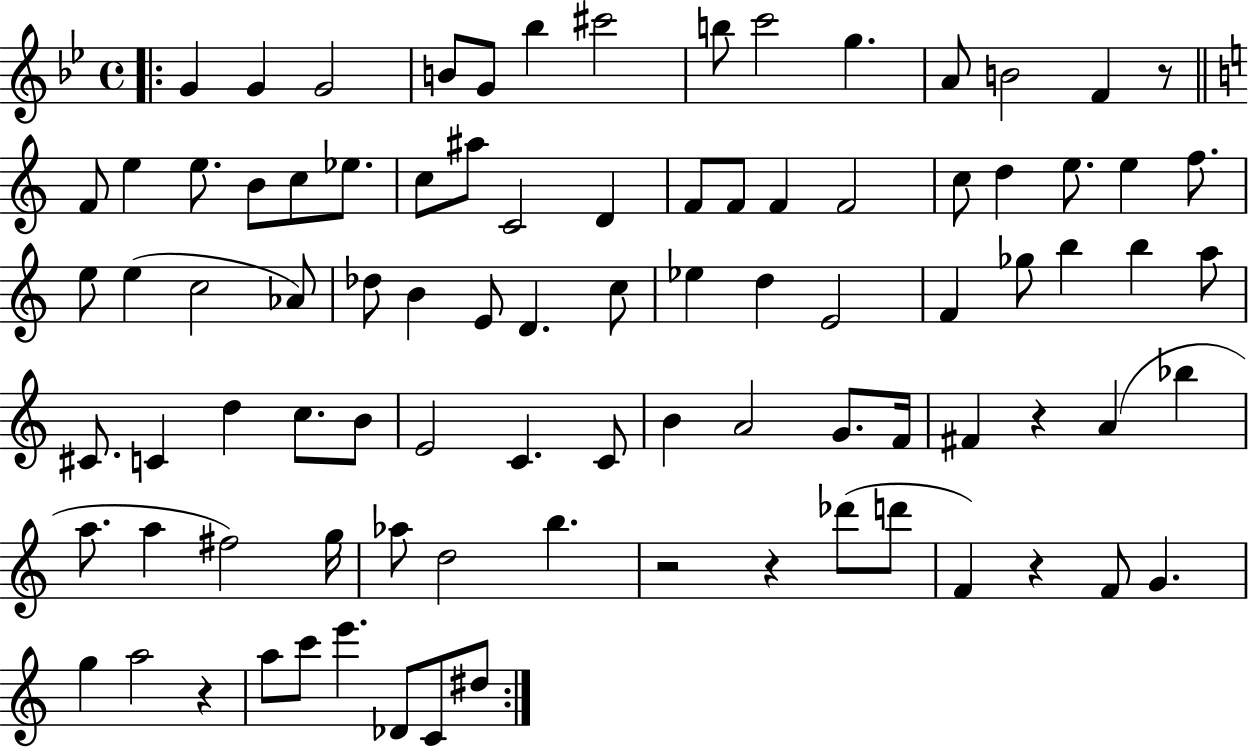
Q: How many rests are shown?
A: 6